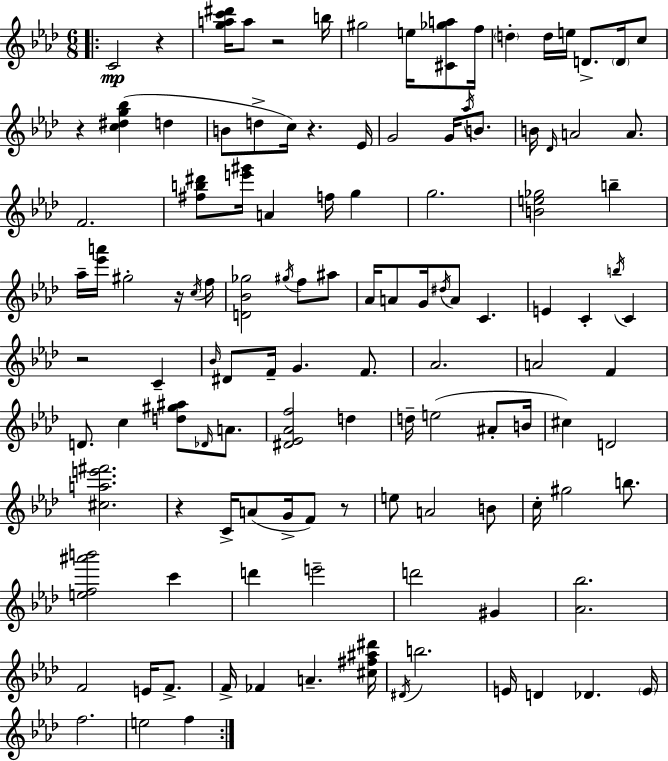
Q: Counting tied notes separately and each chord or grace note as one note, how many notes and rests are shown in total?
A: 120